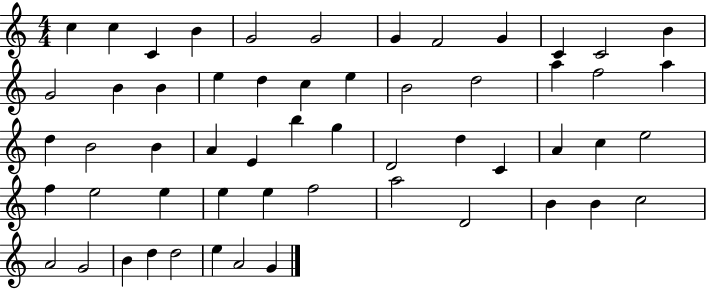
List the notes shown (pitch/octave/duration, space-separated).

C5/q C5/q C4/q B4/q G4/h G4/h G4/q F4/h G4/q C4/q C4/h B4/q G4/h B4/q B4/q E5/q D5/q C5/q E5/q B4/h D5/h A5/q F5/h A5/q D5/q B4/h B4/q A4/q E4/q B5/q G5/q D4/h D5/q C4/q A4/q C5/q E5/h F5/q E5/h E5/q E5/q E5/q F5/h A5/h D4/h B4/q B4/q C5/h A4/h G4/h B4/q D5/q D5/h E5/q A4/h G4/q